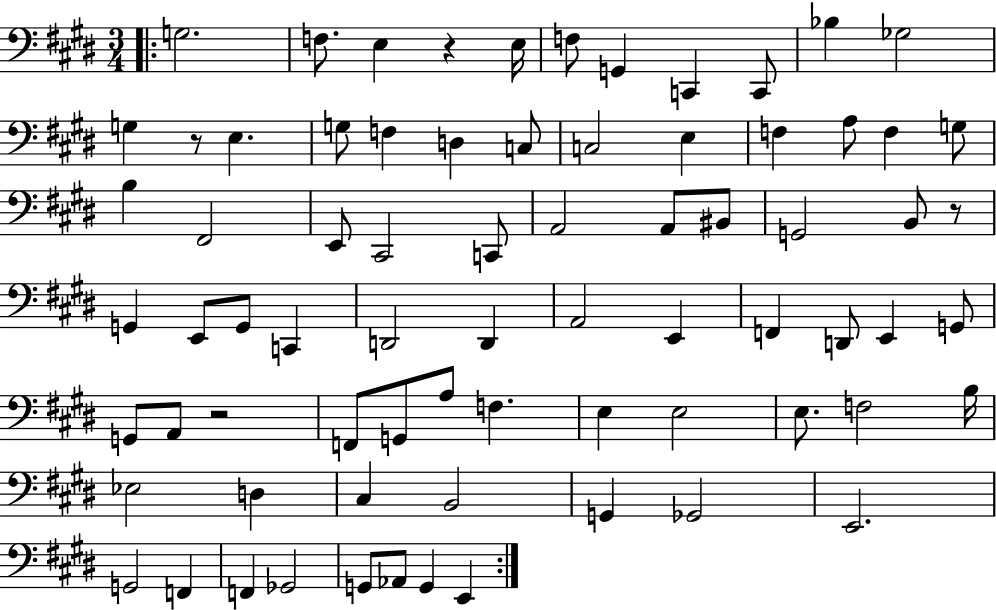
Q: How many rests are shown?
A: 4